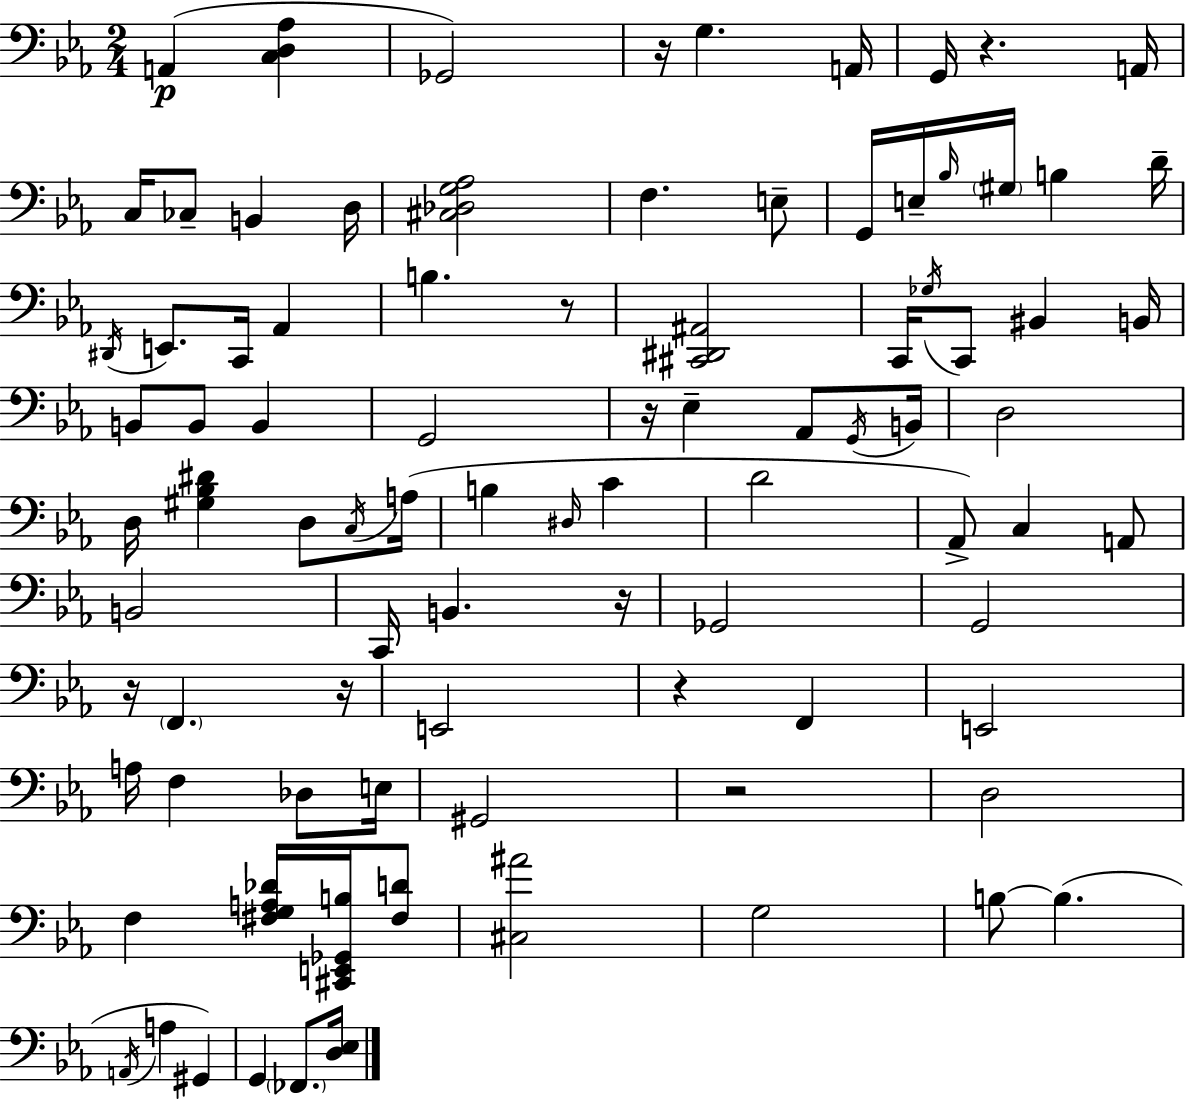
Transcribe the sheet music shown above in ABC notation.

X:1
T:
M:2/4
L:1/8
K:Eb clef=bass
(!p!=A,,2 [C,D,_A,]2 | _G,,4) | z/2 G,3 =A,,/2 | G,,/2 z3 =A,,/2 |
C,/2 !tenuto!_C, =B,,2 D,/2 | [^C,_D,G,A,]4 | F,3 !tenuto!=E, | G,,/2 !tenuto!=E,/2 {B,/2} ^G,/2 =B,2 !tenuto!D/2 |
{/^D,,/2} =E,,3/2 C,,/2 A,,2 | =B,3 z | [^C,,^D,,^A,,]4 | C,,/2 {/_G,/2} C,, ^B,,2 =B,,/2 |
=B,, =B,, =B,,2 | G,,4 | z/2 !tenuto!E,2 A,, {/G,,/2} =B,,/2 | D,4 |
D,/2 [^G,B,^D]2 =D, {/C,/2} (=A,/2 | =B,2 {^D,/2} C2 | D4 | !accent!A,,) C,2 =A,, |
=B,,4 | C,,/2 =B,,3 z/2 | _G,,4 | G,,4 |
z/2 F,,3 z/2 | =E,,4 | z2 F,,2 | =E,,4 |
=A,/2 F,2 _D, =E,/2 | ^G,,4 | z4 | D,4 |
F,2 [^F,G,=A,_D]/2 [^C,,=E,,_G,,=B,]/2 [^F,=D] | [^C,^A]4 | G,4 | =B,- (=B,3 |
{/=A,,/2} =A,2 ^G,,2) | G,,2 _F,,3/2 [D,E,]/2 |]